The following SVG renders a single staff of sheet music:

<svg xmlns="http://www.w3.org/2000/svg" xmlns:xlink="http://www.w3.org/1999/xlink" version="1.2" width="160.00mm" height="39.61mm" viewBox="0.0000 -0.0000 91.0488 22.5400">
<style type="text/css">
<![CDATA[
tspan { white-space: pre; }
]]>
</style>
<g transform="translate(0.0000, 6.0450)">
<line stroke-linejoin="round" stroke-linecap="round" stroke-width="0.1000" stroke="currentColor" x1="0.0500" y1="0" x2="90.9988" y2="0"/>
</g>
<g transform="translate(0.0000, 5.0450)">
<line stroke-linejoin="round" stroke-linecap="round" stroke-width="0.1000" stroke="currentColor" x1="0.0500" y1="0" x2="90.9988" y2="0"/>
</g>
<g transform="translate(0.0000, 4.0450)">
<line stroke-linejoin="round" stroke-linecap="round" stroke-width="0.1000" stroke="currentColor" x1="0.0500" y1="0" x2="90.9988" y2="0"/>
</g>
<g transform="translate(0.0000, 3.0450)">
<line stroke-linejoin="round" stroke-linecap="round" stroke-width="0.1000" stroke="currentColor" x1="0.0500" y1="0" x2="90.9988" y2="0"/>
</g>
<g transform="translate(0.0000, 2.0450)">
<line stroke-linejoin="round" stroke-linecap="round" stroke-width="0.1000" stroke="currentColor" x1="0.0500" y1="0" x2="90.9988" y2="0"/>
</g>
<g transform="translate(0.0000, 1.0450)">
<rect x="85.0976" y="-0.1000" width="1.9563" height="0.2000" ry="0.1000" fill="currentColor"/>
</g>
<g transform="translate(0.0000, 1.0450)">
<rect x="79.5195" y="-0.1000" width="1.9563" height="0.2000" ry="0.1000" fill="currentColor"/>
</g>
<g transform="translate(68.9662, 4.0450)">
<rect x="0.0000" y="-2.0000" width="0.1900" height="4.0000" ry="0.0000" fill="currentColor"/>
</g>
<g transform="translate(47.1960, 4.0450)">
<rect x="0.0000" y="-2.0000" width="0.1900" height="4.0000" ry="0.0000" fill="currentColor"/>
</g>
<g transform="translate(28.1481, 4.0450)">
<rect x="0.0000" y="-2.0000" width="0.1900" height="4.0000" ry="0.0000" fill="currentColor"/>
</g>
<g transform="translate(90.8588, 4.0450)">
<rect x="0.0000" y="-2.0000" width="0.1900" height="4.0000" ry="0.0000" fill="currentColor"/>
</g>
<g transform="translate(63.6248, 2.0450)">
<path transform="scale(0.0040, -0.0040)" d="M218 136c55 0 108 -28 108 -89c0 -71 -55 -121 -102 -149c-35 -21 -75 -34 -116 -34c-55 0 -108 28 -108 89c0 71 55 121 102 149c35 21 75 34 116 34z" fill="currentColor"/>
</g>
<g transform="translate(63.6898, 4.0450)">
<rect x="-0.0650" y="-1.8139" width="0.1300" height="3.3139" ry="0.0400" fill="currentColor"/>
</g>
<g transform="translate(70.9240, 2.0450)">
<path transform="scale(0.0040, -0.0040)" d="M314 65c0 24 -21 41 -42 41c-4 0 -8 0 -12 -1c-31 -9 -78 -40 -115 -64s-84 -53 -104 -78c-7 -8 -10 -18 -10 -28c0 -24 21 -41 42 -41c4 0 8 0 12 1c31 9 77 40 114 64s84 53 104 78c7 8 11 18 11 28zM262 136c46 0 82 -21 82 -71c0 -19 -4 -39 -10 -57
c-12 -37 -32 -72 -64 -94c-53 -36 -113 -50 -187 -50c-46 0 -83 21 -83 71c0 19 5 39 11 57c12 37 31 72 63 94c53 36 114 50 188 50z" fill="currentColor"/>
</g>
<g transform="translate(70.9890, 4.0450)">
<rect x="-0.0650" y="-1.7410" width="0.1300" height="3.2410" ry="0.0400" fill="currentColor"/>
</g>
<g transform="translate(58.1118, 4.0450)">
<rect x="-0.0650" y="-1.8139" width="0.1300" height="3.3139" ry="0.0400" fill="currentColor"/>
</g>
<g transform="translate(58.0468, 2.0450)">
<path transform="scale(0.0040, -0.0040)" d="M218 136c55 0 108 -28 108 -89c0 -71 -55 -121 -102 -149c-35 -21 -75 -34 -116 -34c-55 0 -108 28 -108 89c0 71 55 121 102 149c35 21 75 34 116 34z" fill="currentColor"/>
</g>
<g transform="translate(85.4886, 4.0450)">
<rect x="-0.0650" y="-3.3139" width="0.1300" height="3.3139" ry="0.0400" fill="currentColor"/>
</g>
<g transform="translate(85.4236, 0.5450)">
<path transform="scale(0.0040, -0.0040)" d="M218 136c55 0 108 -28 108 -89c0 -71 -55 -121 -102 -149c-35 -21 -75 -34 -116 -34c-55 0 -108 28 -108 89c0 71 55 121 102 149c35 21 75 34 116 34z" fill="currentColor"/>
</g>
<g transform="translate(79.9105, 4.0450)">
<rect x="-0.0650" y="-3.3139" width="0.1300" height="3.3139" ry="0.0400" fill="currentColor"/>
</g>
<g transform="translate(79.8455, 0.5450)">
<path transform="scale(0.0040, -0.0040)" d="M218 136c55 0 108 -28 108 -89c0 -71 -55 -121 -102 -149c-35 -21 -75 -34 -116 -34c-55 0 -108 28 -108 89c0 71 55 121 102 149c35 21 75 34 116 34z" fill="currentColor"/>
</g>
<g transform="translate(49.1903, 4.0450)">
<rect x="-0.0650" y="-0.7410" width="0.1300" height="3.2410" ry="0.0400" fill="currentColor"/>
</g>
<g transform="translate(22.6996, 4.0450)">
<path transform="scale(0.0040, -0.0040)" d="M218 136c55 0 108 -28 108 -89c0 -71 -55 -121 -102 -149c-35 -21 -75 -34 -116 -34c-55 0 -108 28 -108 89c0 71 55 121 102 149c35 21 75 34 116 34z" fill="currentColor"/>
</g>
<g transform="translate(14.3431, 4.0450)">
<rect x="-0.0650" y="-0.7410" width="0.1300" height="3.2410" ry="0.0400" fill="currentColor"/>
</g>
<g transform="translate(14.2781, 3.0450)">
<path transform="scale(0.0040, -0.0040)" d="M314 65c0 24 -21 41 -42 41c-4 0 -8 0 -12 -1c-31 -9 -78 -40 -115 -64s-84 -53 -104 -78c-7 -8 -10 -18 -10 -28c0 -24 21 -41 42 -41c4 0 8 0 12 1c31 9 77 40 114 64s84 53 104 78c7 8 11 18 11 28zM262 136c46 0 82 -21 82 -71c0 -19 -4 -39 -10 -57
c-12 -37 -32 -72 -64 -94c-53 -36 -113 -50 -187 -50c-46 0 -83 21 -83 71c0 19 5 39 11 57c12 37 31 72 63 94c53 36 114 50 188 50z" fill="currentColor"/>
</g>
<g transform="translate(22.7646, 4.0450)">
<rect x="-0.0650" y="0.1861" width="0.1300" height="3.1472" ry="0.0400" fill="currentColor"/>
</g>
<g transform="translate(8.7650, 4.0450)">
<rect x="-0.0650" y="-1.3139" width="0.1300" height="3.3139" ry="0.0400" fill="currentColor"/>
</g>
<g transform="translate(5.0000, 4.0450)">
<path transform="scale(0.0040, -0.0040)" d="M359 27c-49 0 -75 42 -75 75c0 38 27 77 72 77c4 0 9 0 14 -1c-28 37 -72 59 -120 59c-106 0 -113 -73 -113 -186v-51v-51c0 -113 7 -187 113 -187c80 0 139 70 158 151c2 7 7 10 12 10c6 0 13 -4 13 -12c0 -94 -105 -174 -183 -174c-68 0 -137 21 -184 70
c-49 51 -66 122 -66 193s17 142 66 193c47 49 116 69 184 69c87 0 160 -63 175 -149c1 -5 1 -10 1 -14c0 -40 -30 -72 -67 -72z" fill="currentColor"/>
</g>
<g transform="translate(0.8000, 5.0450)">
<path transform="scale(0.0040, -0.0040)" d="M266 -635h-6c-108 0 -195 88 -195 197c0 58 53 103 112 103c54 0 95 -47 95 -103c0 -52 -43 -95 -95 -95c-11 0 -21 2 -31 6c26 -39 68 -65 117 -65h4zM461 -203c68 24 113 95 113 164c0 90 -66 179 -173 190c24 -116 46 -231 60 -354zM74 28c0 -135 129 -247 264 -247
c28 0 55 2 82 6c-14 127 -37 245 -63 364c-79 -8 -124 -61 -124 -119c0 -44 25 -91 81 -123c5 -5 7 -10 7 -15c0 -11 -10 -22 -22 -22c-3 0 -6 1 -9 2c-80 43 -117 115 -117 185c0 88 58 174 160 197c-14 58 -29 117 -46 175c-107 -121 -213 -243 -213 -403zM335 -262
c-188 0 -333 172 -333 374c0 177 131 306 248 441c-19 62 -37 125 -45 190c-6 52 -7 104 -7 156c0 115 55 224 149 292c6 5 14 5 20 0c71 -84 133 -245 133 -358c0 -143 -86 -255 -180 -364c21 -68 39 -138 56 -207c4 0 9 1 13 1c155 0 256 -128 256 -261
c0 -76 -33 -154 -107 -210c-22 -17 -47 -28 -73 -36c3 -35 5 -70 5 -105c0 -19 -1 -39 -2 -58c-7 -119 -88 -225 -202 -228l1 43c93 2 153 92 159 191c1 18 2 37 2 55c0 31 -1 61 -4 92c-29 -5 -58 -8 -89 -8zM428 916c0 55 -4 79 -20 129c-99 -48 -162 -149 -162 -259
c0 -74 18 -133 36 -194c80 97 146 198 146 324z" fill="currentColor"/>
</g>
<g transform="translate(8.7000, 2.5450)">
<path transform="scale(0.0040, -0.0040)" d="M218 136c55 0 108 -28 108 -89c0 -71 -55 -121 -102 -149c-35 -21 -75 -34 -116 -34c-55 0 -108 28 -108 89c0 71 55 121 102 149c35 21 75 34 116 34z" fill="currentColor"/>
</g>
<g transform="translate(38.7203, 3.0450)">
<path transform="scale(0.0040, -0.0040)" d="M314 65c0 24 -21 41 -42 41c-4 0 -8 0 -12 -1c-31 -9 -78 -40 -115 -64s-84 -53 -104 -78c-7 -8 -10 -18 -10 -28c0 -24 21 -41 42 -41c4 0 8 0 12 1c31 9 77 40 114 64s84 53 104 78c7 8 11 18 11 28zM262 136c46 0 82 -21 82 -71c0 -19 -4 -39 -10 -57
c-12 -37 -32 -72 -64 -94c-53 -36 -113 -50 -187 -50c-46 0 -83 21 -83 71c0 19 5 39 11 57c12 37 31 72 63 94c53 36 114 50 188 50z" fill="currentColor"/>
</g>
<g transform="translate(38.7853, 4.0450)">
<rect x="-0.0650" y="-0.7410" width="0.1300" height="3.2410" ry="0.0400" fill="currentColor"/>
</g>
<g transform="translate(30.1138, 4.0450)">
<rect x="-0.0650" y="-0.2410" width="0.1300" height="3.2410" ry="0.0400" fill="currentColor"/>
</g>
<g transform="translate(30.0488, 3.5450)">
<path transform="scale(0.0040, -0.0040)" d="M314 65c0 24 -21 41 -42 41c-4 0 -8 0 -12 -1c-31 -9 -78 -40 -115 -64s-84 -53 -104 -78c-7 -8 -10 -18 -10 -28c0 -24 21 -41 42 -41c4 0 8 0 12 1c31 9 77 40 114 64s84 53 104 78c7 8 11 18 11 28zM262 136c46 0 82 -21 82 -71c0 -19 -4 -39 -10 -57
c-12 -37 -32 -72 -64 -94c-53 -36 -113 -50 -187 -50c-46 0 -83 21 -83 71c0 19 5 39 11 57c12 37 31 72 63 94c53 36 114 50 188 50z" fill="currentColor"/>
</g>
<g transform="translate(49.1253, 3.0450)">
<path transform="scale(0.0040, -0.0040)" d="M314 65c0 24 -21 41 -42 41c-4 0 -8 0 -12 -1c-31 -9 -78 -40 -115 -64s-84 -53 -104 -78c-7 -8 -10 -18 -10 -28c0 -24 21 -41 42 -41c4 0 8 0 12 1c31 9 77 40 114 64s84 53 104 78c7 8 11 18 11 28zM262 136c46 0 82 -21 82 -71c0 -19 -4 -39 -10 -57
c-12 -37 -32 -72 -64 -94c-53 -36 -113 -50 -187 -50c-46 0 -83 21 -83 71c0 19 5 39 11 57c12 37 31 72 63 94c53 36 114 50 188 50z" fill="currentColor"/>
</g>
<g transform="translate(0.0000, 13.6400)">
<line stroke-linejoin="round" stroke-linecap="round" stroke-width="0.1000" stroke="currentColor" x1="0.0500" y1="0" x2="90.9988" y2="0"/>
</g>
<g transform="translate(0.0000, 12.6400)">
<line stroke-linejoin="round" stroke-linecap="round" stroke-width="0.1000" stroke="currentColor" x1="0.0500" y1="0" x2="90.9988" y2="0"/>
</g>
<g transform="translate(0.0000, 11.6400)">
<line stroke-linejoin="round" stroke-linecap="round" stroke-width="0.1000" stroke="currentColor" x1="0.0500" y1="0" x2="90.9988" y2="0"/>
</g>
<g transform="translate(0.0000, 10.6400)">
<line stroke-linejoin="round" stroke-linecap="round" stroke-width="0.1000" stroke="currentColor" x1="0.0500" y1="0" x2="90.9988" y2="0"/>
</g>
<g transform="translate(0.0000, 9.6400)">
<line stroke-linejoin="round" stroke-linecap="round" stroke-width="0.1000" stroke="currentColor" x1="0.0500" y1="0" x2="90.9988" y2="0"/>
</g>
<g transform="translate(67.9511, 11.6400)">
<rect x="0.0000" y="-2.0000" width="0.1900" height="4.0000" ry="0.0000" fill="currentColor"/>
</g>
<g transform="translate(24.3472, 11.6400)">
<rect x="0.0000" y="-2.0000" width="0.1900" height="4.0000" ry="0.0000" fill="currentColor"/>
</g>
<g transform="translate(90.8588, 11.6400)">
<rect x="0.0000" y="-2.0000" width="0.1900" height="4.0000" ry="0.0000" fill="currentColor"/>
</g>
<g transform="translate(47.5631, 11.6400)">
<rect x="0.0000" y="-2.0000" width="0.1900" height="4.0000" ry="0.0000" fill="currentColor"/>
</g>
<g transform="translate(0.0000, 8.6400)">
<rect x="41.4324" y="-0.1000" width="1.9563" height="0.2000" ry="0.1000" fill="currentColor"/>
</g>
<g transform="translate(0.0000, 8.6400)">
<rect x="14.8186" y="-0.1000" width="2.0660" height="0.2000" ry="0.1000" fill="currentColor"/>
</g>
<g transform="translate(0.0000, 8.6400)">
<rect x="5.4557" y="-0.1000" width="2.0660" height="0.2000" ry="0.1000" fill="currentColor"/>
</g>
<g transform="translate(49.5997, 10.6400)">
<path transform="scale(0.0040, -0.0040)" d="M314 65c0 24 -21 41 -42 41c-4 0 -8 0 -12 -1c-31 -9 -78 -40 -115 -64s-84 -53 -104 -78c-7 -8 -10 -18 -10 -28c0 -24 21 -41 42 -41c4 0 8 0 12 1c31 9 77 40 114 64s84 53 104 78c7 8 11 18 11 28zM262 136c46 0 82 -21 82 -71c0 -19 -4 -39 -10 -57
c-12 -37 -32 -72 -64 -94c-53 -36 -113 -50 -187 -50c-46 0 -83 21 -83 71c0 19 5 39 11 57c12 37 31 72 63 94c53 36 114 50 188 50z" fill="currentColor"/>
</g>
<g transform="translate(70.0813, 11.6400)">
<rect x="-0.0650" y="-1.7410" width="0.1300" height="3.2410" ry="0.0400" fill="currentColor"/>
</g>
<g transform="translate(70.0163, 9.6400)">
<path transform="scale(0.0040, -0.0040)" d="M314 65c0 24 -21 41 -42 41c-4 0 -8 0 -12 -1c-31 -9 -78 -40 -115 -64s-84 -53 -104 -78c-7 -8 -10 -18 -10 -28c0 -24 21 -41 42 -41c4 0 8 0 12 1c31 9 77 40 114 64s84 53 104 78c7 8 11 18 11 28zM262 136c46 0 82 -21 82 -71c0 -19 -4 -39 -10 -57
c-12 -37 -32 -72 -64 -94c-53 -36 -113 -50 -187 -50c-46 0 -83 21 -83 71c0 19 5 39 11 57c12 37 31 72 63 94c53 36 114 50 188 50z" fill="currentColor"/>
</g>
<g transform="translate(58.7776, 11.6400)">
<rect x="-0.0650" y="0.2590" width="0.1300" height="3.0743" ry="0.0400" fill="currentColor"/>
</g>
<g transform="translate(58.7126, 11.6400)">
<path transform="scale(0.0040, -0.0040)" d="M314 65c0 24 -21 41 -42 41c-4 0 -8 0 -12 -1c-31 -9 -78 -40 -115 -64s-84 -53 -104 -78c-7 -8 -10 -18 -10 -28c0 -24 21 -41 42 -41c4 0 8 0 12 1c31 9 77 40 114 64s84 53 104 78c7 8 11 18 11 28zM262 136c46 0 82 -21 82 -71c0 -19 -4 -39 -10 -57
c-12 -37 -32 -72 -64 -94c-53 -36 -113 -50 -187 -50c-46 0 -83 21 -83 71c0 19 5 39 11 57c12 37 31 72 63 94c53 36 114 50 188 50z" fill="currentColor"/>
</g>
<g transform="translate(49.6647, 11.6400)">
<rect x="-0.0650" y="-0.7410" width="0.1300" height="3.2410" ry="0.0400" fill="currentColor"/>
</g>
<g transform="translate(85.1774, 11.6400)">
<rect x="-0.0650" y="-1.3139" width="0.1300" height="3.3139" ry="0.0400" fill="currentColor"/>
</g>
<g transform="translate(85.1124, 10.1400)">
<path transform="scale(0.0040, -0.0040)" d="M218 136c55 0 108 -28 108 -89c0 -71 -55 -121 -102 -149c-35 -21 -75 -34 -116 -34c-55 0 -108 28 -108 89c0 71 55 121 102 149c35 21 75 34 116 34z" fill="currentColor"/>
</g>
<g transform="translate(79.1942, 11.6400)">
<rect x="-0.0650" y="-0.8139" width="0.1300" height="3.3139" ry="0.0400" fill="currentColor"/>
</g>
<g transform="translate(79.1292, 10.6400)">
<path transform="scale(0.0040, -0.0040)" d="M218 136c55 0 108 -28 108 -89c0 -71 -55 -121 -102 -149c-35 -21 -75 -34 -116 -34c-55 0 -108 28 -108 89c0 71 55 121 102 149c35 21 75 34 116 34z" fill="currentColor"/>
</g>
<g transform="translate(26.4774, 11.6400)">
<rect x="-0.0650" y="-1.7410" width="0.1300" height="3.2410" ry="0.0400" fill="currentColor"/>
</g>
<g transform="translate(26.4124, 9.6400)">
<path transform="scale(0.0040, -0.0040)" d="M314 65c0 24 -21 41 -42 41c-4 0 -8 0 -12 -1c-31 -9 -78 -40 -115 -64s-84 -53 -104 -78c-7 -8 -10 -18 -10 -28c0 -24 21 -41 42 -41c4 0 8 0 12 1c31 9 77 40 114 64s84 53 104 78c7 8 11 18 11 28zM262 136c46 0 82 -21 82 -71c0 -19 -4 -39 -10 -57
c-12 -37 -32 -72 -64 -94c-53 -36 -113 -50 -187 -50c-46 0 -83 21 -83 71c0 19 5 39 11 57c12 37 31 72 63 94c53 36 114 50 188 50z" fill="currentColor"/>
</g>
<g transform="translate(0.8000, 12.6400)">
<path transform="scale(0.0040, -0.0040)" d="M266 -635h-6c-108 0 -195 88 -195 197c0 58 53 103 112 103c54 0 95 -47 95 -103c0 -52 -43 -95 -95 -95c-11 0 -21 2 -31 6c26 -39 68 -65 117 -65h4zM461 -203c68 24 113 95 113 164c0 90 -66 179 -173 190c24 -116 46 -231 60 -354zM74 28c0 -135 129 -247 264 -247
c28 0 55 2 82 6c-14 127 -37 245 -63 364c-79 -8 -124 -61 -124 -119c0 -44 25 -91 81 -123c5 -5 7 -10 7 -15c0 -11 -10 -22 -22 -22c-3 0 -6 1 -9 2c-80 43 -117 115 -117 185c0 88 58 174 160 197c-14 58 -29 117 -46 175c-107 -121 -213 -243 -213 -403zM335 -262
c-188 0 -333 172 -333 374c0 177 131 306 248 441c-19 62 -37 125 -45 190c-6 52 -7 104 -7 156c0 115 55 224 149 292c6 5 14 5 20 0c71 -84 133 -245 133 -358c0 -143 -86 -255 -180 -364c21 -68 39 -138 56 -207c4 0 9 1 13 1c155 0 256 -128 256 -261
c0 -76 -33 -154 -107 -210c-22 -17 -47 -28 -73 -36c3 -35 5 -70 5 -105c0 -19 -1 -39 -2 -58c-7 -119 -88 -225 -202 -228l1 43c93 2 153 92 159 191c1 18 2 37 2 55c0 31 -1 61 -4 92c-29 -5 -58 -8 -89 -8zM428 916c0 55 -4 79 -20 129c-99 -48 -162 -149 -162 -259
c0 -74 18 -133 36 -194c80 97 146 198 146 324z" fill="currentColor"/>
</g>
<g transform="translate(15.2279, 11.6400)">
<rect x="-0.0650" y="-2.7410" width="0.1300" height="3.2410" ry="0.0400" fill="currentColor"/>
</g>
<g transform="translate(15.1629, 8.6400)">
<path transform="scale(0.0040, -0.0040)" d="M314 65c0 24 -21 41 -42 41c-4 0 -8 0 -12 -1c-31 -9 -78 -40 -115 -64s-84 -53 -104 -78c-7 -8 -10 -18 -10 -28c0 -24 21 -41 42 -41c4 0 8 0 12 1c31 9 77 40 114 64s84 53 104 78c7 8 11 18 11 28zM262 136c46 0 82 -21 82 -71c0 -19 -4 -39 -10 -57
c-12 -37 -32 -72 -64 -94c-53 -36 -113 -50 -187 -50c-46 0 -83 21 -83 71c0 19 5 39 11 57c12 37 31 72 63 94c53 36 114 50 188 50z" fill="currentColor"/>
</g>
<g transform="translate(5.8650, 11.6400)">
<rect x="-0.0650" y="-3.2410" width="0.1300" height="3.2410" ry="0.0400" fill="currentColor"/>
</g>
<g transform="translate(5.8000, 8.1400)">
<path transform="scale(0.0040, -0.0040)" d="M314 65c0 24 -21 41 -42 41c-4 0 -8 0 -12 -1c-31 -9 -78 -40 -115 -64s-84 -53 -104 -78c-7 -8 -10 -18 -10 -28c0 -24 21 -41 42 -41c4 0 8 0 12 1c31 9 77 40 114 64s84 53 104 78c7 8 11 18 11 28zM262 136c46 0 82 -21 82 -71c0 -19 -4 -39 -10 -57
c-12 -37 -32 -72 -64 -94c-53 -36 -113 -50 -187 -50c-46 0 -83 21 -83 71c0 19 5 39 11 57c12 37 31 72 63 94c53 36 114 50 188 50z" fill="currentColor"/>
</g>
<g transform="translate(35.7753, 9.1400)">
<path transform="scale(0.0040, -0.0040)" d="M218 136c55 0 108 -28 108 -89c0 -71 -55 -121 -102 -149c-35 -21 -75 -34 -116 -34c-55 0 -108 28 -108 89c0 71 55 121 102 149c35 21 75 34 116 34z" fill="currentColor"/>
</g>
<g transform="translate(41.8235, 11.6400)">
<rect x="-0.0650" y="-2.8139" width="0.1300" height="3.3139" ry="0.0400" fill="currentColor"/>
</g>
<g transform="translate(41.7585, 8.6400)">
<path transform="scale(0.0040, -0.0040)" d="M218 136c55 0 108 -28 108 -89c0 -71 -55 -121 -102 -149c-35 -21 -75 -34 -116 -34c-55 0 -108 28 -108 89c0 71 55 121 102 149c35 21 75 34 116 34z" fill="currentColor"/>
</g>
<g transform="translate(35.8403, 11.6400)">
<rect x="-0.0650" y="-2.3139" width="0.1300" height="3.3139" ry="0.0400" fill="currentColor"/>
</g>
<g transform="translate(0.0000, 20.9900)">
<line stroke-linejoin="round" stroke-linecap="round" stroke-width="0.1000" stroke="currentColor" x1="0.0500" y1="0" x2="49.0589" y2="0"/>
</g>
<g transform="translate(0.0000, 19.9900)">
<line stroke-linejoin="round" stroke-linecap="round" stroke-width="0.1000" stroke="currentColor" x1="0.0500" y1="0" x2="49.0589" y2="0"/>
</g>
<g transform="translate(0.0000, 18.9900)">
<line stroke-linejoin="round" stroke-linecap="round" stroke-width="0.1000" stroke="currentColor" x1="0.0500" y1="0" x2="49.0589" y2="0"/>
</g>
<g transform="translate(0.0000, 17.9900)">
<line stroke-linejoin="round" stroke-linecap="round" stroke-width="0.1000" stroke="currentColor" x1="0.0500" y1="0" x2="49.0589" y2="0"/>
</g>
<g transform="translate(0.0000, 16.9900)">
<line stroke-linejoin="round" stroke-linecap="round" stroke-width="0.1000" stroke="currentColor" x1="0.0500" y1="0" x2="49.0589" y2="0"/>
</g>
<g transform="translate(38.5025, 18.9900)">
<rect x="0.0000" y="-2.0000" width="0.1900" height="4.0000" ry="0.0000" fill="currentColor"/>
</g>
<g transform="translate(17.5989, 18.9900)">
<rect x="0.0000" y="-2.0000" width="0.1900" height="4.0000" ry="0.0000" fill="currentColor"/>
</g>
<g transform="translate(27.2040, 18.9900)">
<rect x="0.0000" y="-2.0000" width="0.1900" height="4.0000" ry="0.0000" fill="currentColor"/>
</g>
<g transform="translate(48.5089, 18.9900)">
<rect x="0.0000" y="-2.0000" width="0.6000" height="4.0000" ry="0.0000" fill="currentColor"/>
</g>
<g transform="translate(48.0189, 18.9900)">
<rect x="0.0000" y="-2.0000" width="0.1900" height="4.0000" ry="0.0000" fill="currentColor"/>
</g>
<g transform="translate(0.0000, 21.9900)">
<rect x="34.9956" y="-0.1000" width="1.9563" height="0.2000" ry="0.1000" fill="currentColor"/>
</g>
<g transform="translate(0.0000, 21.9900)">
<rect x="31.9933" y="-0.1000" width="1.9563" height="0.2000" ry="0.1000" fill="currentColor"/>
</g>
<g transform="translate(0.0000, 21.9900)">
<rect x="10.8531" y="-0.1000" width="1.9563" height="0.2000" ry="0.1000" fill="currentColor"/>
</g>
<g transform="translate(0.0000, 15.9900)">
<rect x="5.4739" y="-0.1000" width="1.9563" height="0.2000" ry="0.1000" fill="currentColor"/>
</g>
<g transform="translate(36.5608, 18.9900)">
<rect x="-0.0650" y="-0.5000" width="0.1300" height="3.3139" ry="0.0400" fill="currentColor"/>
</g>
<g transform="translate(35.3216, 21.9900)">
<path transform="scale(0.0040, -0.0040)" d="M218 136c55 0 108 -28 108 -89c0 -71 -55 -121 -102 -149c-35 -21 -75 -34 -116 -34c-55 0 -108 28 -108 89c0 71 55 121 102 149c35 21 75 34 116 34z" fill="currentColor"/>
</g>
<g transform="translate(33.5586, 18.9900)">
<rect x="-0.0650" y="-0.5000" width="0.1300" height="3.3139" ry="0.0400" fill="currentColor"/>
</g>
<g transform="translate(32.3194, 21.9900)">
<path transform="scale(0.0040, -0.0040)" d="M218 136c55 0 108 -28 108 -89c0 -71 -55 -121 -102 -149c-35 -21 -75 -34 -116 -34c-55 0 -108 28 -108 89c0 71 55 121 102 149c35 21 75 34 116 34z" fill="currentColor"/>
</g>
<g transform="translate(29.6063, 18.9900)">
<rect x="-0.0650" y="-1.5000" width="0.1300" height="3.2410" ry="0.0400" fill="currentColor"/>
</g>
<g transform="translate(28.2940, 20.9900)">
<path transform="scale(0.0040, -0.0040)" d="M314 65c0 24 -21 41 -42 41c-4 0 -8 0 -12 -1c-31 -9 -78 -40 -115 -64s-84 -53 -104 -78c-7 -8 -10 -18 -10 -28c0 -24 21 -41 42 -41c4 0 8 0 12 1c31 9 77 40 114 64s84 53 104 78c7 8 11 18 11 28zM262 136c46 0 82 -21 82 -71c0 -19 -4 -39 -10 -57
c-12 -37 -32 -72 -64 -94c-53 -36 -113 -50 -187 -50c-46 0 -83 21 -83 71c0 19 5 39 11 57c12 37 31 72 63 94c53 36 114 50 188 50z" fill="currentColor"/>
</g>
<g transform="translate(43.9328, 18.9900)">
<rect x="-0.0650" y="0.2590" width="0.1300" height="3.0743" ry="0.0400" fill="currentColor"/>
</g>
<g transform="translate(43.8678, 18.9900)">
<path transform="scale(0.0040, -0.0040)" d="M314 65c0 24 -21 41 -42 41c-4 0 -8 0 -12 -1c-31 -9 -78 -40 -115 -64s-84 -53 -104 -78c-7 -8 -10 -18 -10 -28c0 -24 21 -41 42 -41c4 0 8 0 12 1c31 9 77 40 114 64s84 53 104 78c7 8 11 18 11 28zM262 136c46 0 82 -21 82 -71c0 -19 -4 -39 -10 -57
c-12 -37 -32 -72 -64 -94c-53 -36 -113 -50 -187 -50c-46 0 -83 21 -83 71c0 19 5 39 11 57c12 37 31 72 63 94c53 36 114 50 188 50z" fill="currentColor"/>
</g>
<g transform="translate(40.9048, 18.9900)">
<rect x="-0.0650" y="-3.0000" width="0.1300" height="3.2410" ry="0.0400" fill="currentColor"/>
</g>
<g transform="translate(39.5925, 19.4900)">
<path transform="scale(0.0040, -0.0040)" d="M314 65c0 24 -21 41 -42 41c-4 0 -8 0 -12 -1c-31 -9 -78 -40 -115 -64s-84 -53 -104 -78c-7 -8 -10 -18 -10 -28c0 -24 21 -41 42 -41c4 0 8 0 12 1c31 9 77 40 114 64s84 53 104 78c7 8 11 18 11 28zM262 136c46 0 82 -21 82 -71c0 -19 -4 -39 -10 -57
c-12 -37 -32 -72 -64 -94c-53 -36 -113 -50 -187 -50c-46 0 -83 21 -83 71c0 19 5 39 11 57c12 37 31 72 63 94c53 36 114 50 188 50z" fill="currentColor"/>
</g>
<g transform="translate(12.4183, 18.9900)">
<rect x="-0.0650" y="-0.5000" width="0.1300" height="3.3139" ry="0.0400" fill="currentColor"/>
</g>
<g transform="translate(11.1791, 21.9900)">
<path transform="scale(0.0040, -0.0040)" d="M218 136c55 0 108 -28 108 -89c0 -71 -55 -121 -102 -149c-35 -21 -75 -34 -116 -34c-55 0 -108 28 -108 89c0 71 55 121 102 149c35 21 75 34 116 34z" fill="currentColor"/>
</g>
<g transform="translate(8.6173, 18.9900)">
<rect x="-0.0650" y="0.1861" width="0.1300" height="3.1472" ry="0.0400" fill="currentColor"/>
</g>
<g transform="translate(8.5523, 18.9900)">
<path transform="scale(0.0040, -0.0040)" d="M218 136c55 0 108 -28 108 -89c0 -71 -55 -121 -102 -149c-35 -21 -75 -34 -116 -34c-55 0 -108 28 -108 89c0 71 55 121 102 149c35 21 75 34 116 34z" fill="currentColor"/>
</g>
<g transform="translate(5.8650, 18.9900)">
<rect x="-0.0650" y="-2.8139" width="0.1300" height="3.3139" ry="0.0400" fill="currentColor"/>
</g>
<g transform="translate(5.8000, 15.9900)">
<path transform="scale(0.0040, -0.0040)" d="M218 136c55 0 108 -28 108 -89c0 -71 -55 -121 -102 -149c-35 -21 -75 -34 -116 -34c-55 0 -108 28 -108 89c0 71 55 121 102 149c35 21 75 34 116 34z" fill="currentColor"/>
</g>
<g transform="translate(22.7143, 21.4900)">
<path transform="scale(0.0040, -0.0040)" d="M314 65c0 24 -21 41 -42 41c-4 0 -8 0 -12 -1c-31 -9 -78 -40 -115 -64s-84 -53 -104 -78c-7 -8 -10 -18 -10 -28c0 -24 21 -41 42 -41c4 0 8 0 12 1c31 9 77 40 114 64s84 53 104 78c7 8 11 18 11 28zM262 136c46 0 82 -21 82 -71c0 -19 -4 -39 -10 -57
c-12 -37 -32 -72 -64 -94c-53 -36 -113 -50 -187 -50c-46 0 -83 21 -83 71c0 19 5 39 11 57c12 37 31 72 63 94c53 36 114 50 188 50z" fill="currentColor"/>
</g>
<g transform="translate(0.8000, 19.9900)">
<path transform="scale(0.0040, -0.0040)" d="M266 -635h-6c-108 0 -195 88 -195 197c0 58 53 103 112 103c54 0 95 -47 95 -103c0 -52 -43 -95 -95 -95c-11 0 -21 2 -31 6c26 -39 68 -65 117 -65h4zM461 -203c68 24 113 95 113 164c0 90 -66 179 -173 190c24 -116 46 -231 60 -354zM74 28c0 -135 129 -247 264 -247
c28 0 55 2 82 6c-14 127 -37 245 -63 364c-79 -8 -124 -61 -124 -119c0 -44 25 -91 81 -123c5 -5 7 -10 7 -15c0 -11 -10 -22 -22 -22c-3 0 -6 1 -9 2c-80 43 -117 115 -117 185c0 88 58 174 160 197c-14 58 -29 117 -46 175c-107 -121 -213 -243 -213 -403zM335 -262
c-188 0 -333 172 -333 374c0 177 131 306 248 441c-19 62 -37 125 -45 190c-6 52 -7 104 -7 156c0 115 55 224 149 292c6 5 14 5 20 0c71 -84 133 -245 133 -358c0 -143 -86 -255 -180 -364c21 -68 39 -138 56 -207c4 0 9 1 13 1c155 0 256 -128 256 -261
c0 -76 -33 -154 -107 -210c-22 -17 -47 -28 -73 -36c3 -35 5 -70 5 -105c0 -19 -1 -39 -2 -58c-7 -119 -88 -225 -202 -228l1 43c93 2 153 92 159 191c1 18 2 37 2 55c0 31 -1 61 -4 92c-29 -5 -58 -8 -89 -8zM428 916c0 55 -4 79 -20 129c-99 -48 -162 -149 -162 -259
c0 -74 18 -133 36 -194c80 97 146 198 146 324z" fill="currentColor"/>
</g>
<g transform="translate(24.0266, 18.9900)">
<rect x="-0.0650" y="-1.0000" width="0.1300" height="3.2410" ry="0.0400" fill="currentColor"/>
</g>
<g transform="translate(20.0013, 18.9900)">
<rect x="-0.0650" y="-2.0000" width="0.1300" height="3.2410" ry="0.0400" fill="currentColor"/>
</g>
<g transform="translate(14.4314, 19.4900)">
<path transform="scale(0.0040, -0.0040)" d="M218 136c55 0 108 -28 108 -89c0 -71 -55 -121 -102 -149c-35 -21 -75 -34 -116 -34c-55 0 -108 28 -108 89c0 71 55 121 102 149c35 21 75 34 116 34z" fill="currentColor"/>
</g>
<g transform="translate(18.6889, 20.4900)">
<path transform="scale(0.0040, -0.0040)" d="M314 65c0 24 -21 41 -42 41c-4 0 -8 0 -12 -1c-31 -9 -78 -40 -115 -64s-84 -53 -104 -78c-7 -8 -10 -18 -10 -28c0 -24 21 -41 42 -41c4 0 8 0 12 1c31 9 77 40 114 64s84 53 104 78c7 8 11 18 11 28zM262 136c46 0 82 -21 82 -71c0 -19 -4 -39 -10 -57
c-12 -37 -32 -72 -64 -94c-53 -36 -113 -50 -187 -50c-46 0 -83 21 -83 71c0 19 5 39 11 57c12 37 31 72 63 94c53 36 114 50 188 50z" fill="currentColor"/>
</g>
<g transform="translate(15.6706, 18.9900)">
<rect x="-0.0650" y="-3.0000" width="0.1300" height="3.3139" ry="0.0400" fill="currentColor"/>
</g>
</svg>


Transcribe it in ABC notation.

X:1
T:
M:C
L:1/8
K:C
e2 d4 B2 | c4 d4 | d4 f2 f2 | f4 b2 b2 |
b4 a4 | f4 g2 a2 | d4 B4 | f4 d2 e2 |
a2 B2 C2 A2 | F4 D4 | E4 C2 C2 | A4 B4 |]